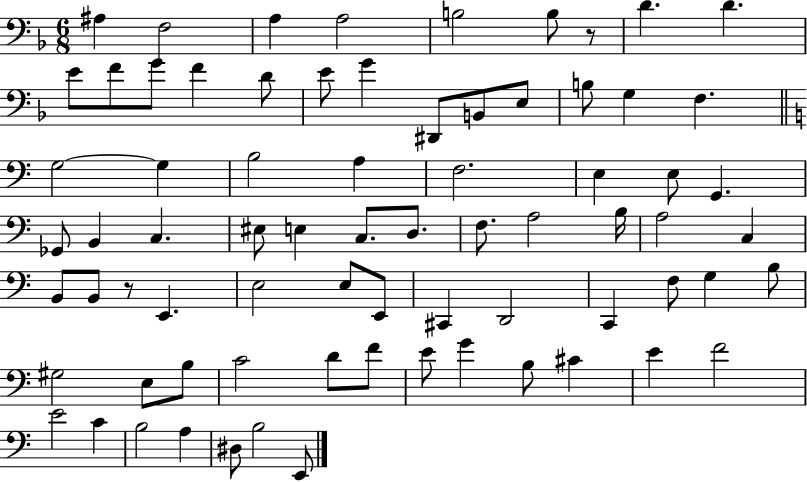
{
  \clef bass
  \numericTimeSignature
  \time 6/8
  \key f \major
  ais4 f2 | a4 a2 | b2 b8 r8 | d'4. d'4. | \break e'8 f'8 g'8 f'4 d'8 | e'8 g'4 dis,8 b,8 e8 | b8 g4 f4. | \bar "||" \break \key c \major g2~ g4 | b2 a4 | f2. | e4 e8 g,4. | \break ges,8 b,4 c4. | eis8 e4 c8. d8. | f8. a2 b16 | a2 c4 | \break b,8 b,8 r8 e,4. | e2 e8 e,8 | cis,4 d,2 | c,4 f8 g4 b8 | \break gis2 e8 b8 | c'2 d'8 f'8 | e'8 g'4 b8 cis'4 | e'4 f'2 | \break e'2 c'4 | b2 a4 | dis8 b2 e,8 | \bar "|."
}